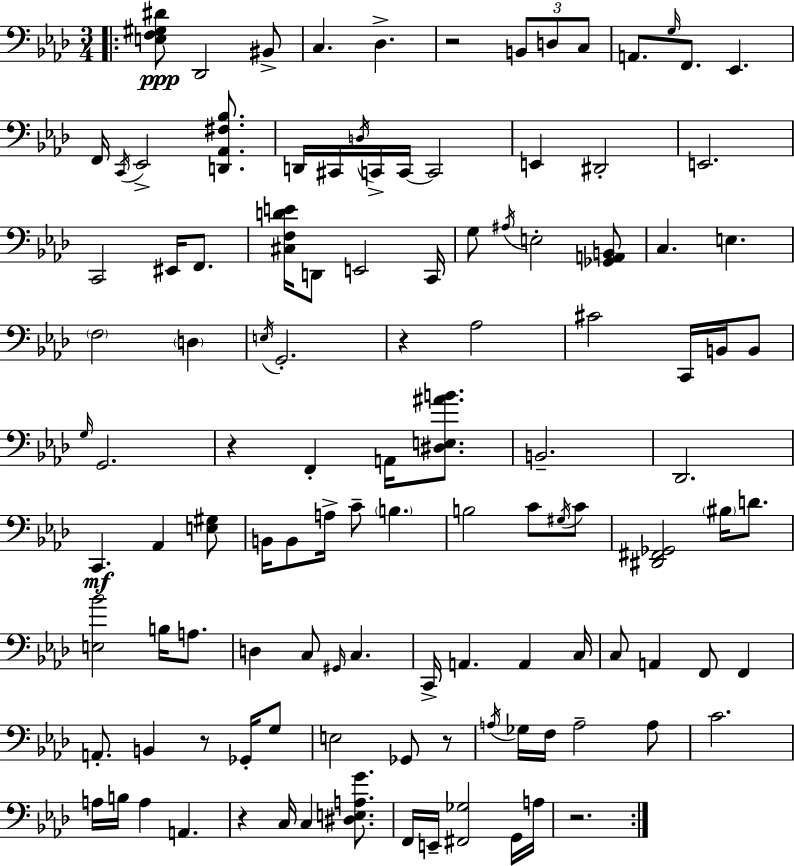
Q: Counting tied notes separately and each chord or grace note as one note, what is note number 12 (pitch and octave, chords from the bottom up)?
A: Eb2